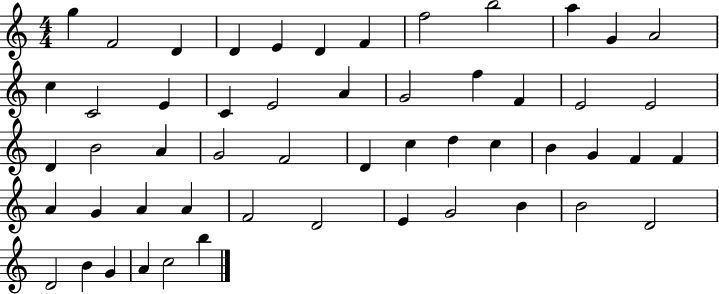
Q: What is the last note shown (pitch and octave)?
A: B5